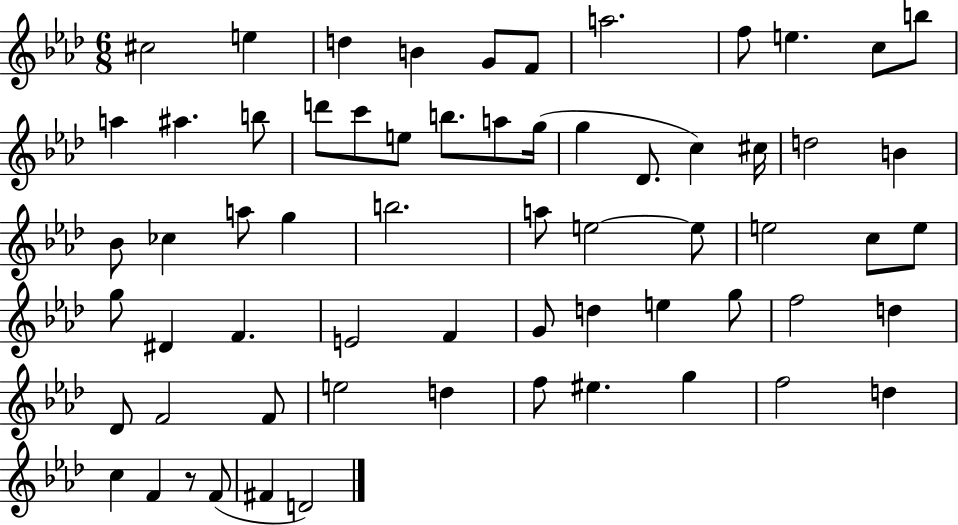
X:1
T:
M:6/8
L:1/8
K:Ab
^c4 =e2 | =d2 =B2 G F | =a6 | f =e3 c =b |
=a2 ^a3 =b | =d' c' =e =b3/2 =a (g/2 | g2 D3/2 c2) ^c/2 | =d4 =B2 |
B _c2 =a g2 | =b6 | =a =e4- =e | =e4 c =e |
g ^D2 F3 | =E4 F2 | G =d2 =e2 g | f4 =d2 |
D F4 F | =e4 =d2 | f ^e3 g2 | f4 =d2 |
c2 F2 z (F | ^F2 =D4) |]